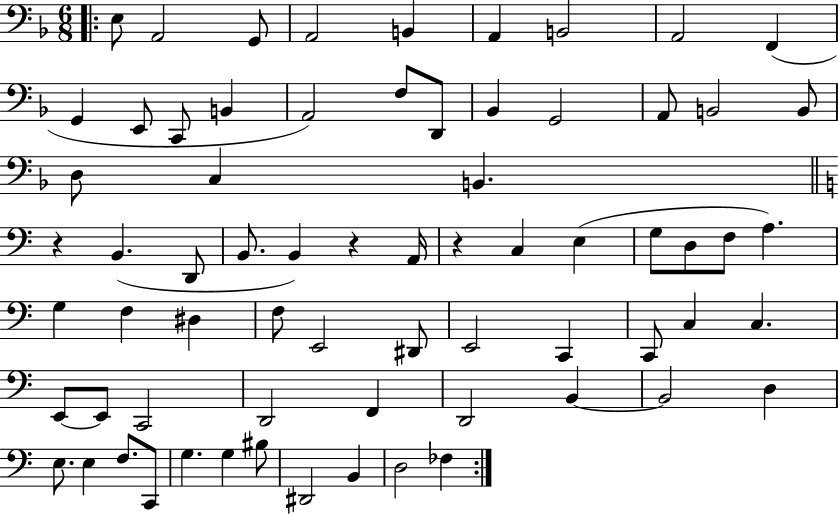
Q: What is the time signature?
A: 6/8